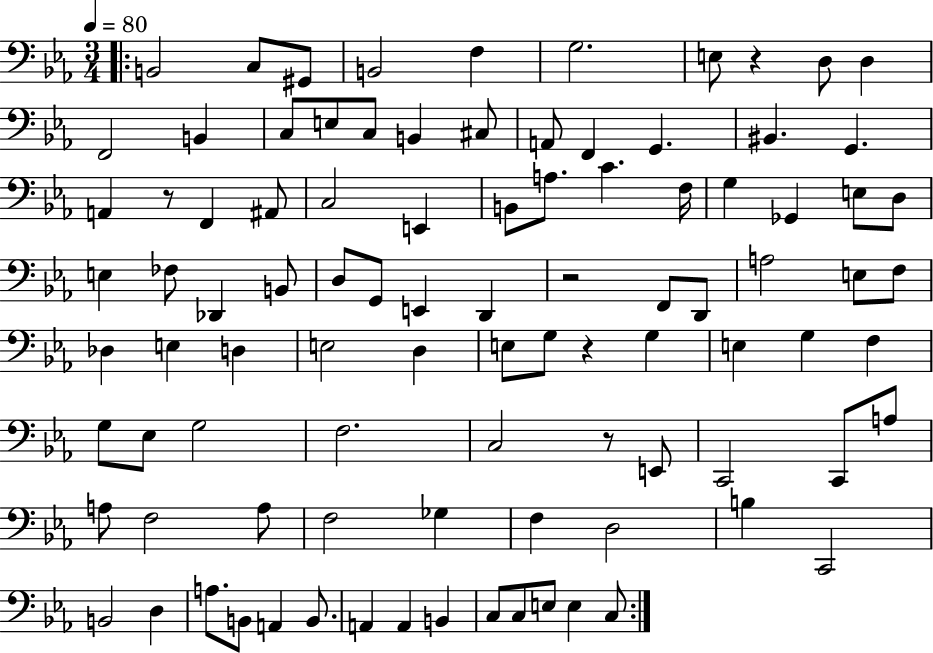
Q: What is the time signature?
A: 3/4